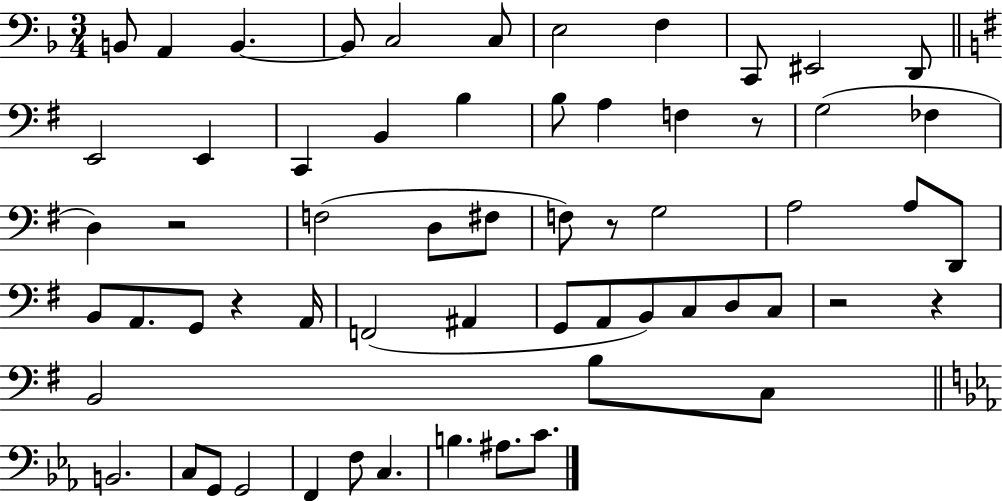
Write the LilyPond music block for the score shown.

{
  \clef bass
  \numericTimeSignature
  \time 3/4
  \key f \major
  b,8 a,4 b,4.~ | b,8 c2 c8 | e2 f4 | c,8 eis,2 d,8 | \break \bar "||" \break \key g \major e,2 e,4 | c,4 b,4 b4 | b8 a4 f4 r8 | g2( fes4 | \break d4) r2 | f2( d8 fis8 | f8) r8 g2 | a2 a8 d,8 | \break b,8 a,8. g,8 r4 a,16 | f,2( ais,4 | g,8 a,8 b,8) c8 d8 c8 | r2 r4 | \break b,2 b8 c8 | \bar "||" \break \key c \minor b,2. | c8 g,8 g,2 | f,4 f8 c4. | b4. ais8. c'8. | \break \bar "|."
}